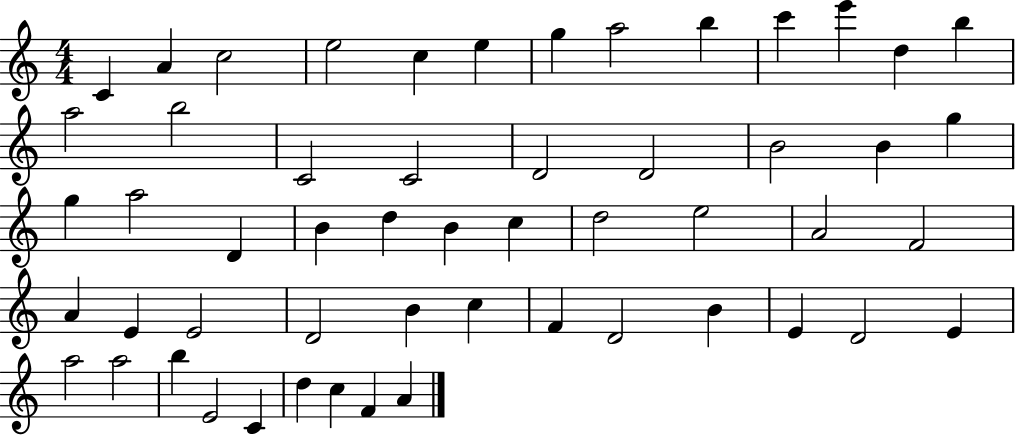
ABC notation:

X:1
T:
M:4/4
L:1/8
K:C
C2 A2 c4 | e4 c2 e2 | g2 a4 b2 | c'2 e'2 d2 b2 |
a4 b4 | C4 C4 | D4 D4 | B4 B2 g2 |
g2 a4 D2 | B2 d2 B2 c2 | d4 e4 | A4 F4 |
A2 E2 E4 | D4 B2 c2 | F2 D4 B2 | E2 D4 E2 |
a4 a4 | b2 E4 C2 | d2 c2 F2 A2 |]